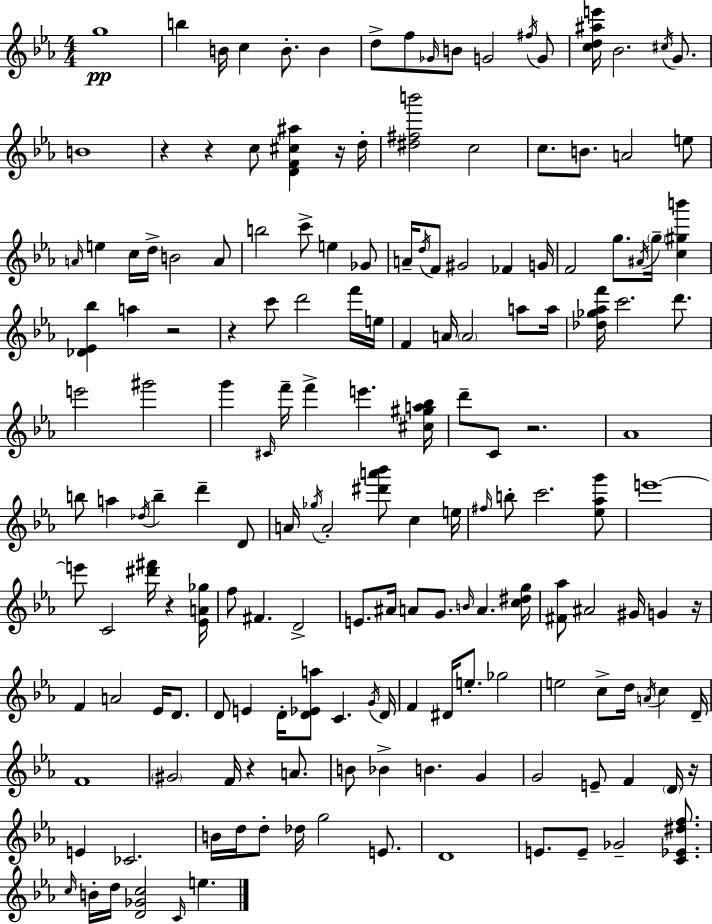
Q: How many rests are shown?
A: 10